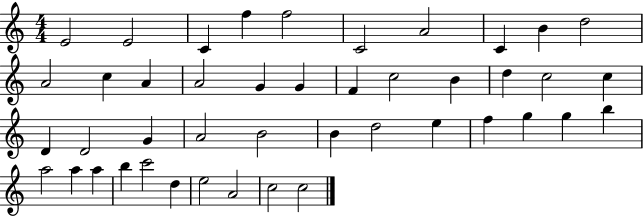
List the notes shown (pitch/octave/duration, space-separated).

E4/h E4/h C4/q F5/q F5/h C4/h A4/h C4/q B4/q D5/h A4/h C5/q A4/q A4/h G4/q G4/q F4/q C5/h B4/q D5/q C5/h C5/q D4/q D4/h G4/q A4/h B4/h B4/q D5/h E5/q F5/q G5/q G5/q B5/q A5/h A5/q A5/q B5/q C6/h D5/q E5/h A4/h C5/h C5/h